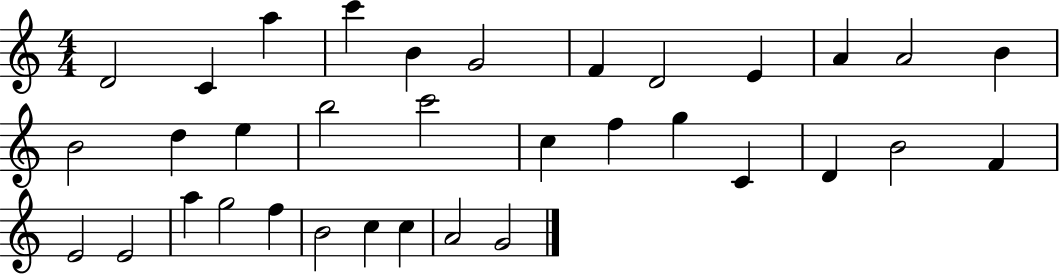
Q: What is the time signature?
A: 4/4